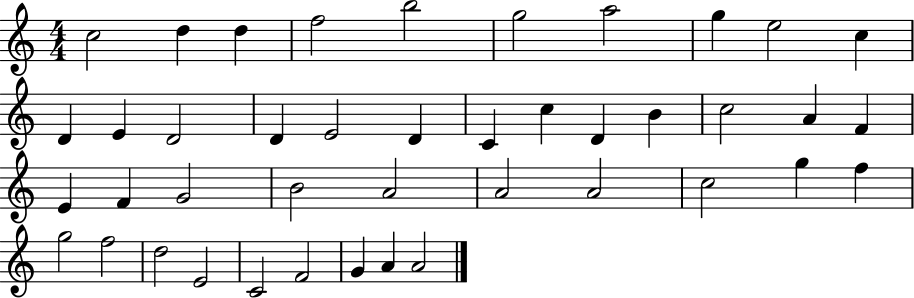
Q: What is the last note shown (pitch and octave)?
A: A4